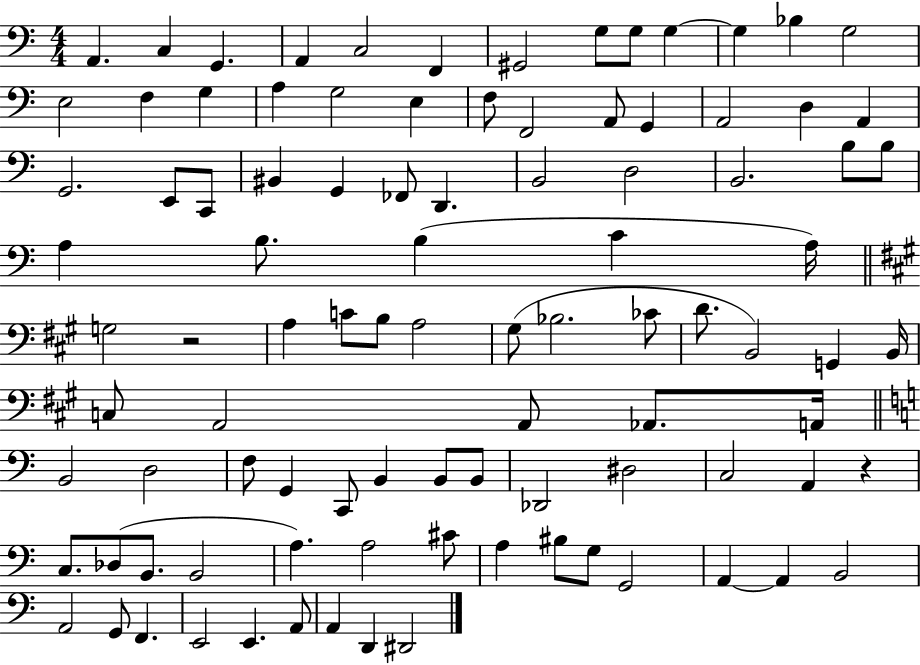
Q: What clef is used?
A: bass